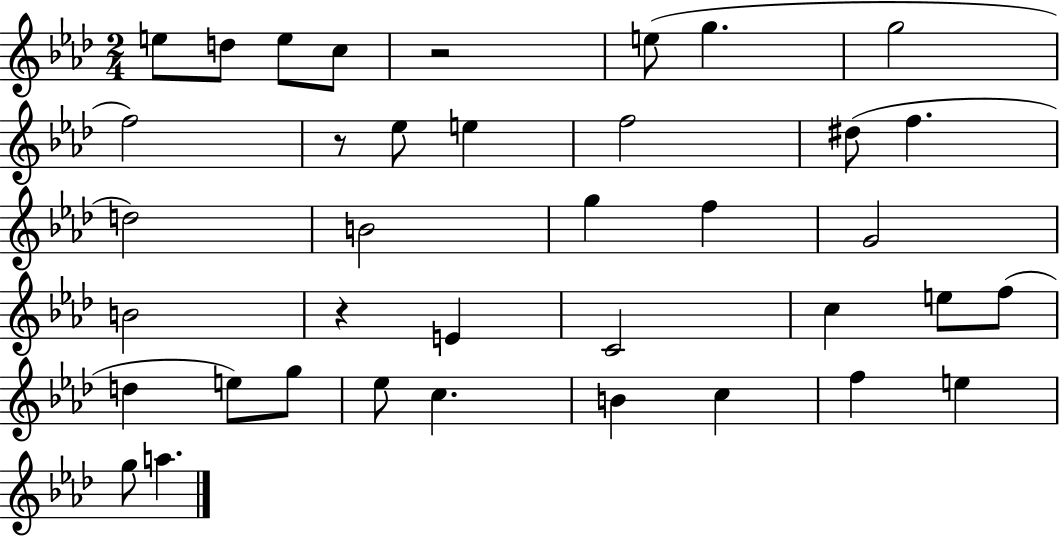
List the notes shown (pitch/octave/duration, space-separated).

E5/e D5/e E5/e C5/e R/h E5/e G5/q. G5/h F5/h R/e Eb5/e E5/q F5/h D#5/e F5/q. D5/h B4/h G5/q F5/q G4/h B4/h R/q E4/q C4/h C5/q E5/e F5/e D5/q E5/e G5/e Eb5/e C5/q. B4/q C5/q F5/q E5/q G5/e A5/q.